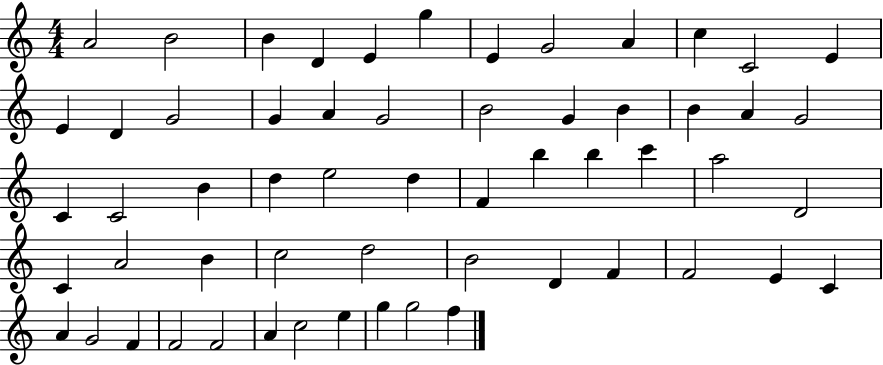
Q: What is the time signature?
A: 4/4